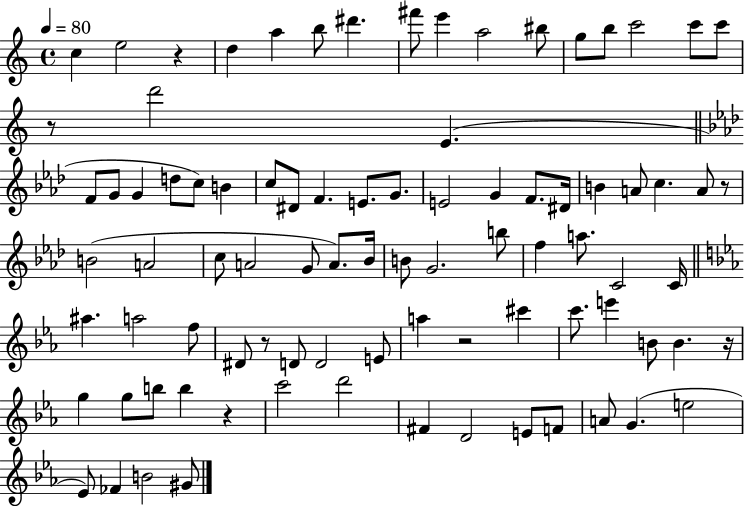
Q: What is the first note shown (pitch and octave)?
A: C5